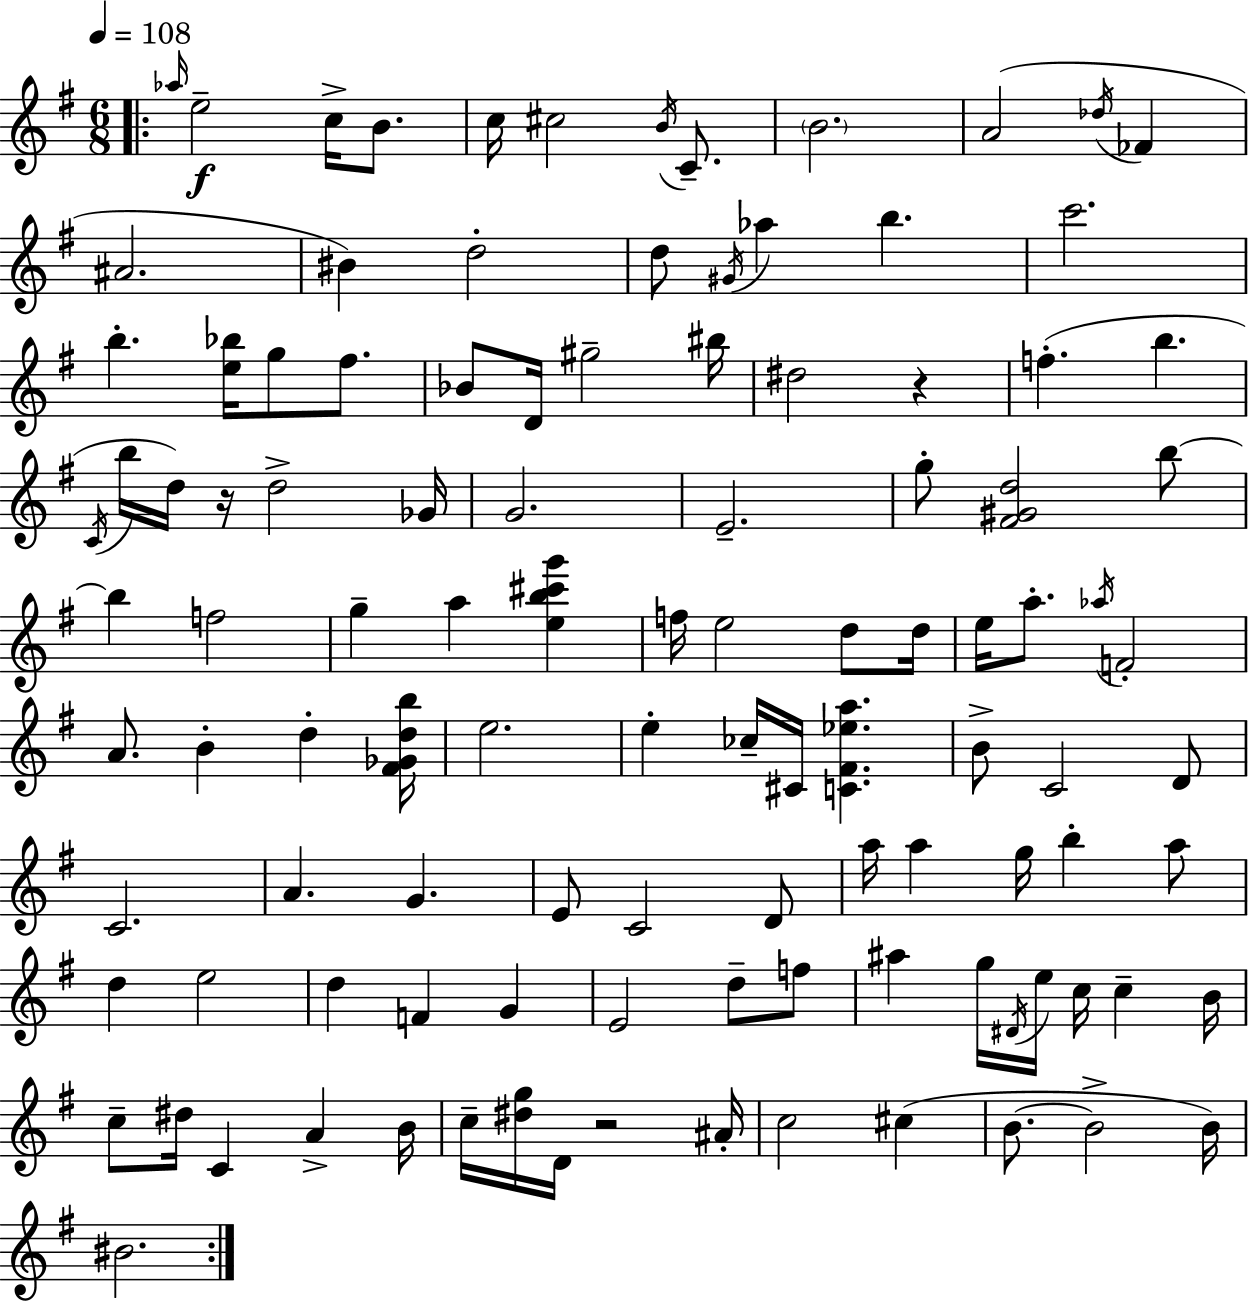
X:1
T:
M:6/8
L:1/8
Q:1/4=108
K:Em
|: {_a/2} !f!!tenuto!e4 !accent!c/2 B3/2 | c/2 ^c4 {/B/2} !tenuto!=C3/2 | B6 | (A4 {/_d/2} _F2 |
^A6 | ^B2) .d4 | d {/^G/2} _a2 b3 | c'6 |
.b3 [e_b]/2 g f3/2 | _B D/2 !tenuto!^g4 ^b/2 | ^d4 z2 | (.=f3 b3 |
{/C/2} b/2 d/2) z/2 !accent!d4 _G/2 | G6 | !tenuto!E6 | .g [F^Gd]4 b- |
b2 =f4 | !tenuto!g2 a2 [eb^c'g']2 | =f/2 e4 d d/2 | e/2 .a3/2 {/_a/2} .=F4 |
A3/2 .B2 .d2 [F_Gdb]/2 | e6 | .e2 !tenuto!_c/2 ^C/2 [=CF_ea]3 | !accent!B C4 D |
C6 | A3 G3 | E C4 D | a/2 a2 g/2 .b2 a |
d2 e4 | d2 =F2 G2 | E4 !tenuto!d =f | ^a2 g/2 {/^D/2} e/2 c/2 !tenuto!c2 B/2 |
!tenuto!c ^d/2 C2 !accent!A2 B/2 | !tenuto!c/2 [^dg]/2 =D/2 z4 .^A/2 | c4 (^c2 | B3/2- !accent!B4 B/2) |
^B6 :|